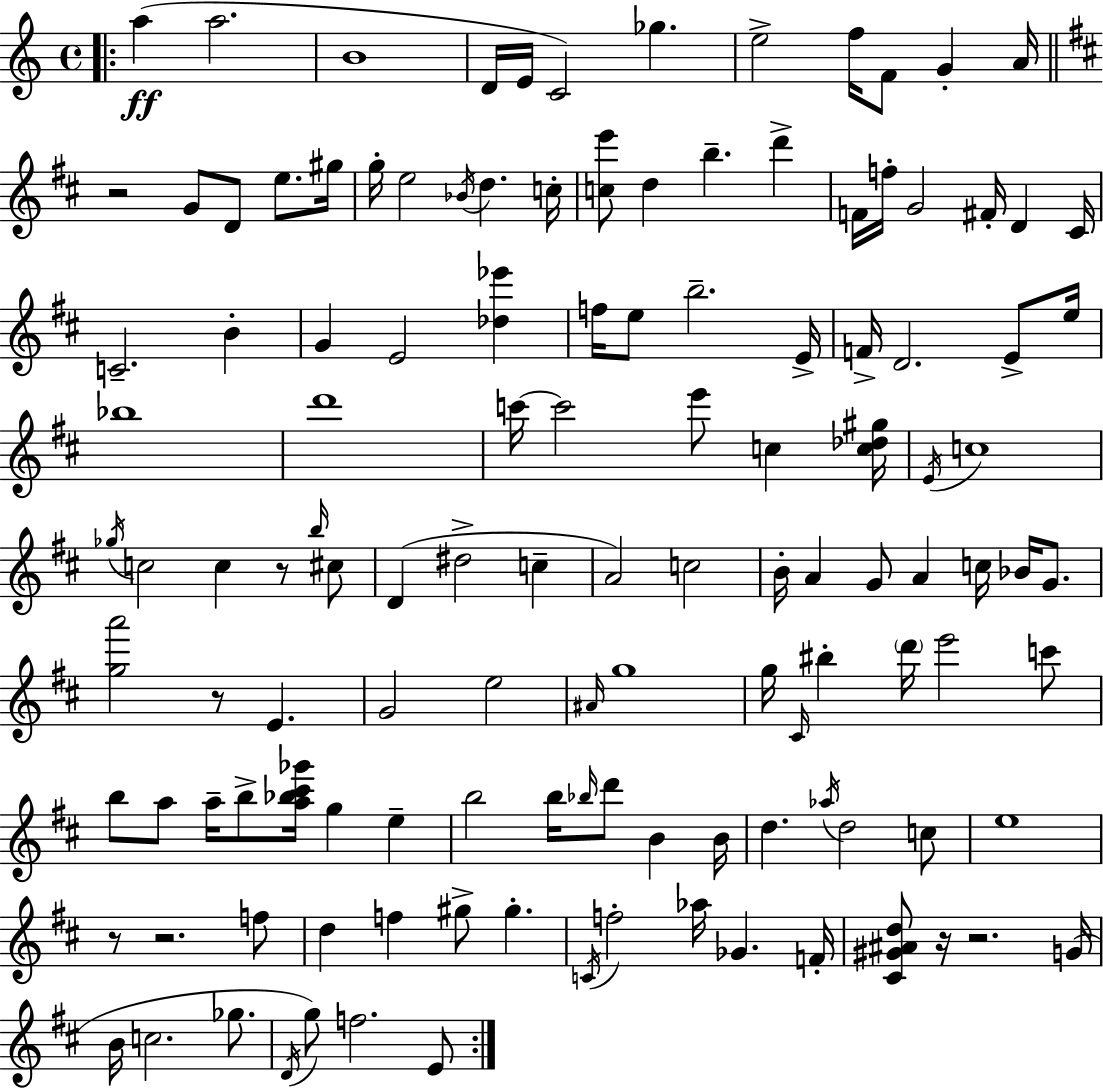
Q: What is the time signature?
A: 4/4